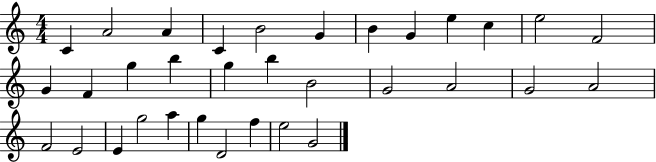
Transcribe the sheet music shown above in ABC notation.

X:1
T:
M:4/4
L:1/8
K:C
C2 A4 A2 | C2 B4 G2 | B2 G2 e2 c2 | e4 F4 |
G2 F2 g2 b2 | g2 b2 B4 | G4 A4 | G4 A4 |
F4 E4 | E2 g4 a2 | g2 D4 f2 | e4 G4 |]